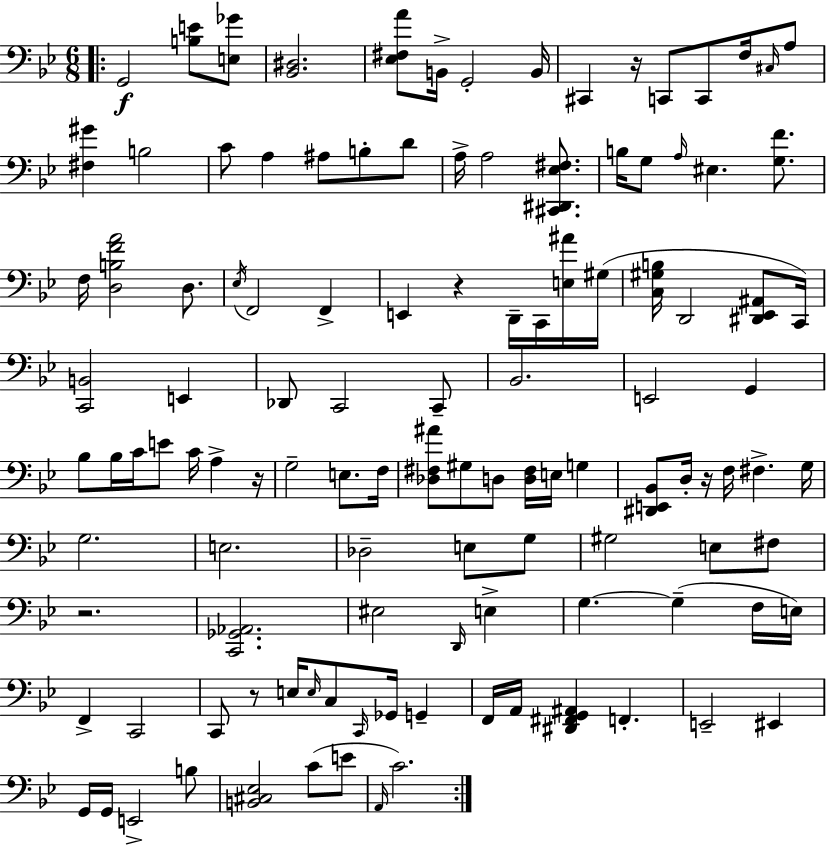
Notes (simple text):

G2/h [B3,E4]/e [E3,Gb4]/e [Bb2,D#3]/h. [Eb3,F#3,A4]/e B2/s G2/h B2/s C#2/q R/s C2/e C2/e F3/s {C#3/s} A3/e [F#3,G#4]/q B3/h C4/e A3/q A#3/e B3/e D4/e A3/s A3/h [C#2,D#2,Eb3,F#3]/e. B3/s G3/e {A3/s} E#3/q. [G3,F4]/e. F3/s [D3,B3,F4,A4]/h D3/e. {Eb3/s} F2/h F2/q E2/q R/q D2/s C2/s [E3,A#4]/s G#3/s [C3,G#3,B3]/s D2/h [D#2,Eb2,A#2]/e C2/s [C2,B2]/h E2/q Db2/e C2/h C2/e Bb2/h. E2/h G2/q Bb3/e Bb3/s C4/s E4/e C4/s A3/q R/s G3/h E3/e. F3/s [Db3,F#3,A#4]/e G#3/e D3/e [D3,F#3]/s E3/s G3/q [D#2,E2,Bb2]/e D3/s R/s F3/s F#3/q. G3/s G3/h. E3/h. Db3/h E3/e G3/e G#3/h E3/e F#3/e R/h. [C2,Gb2,Ab2]/h. E#3/h {D2/s} E3/q G3/q. G3/q F3/s E3/s F2/q C2/h C2/e R/e E3/s {E3/s} C3/e {C2/s} Gb2/s G2/q F2/s A2/s [D#2,F#2,G2,A#2]/q F2/q. E2/h E#2/q G2/s G2/s E2/h B3/e [B2,C#3,Eb3]/h C4/e E4/e {A2/s} C4/h.